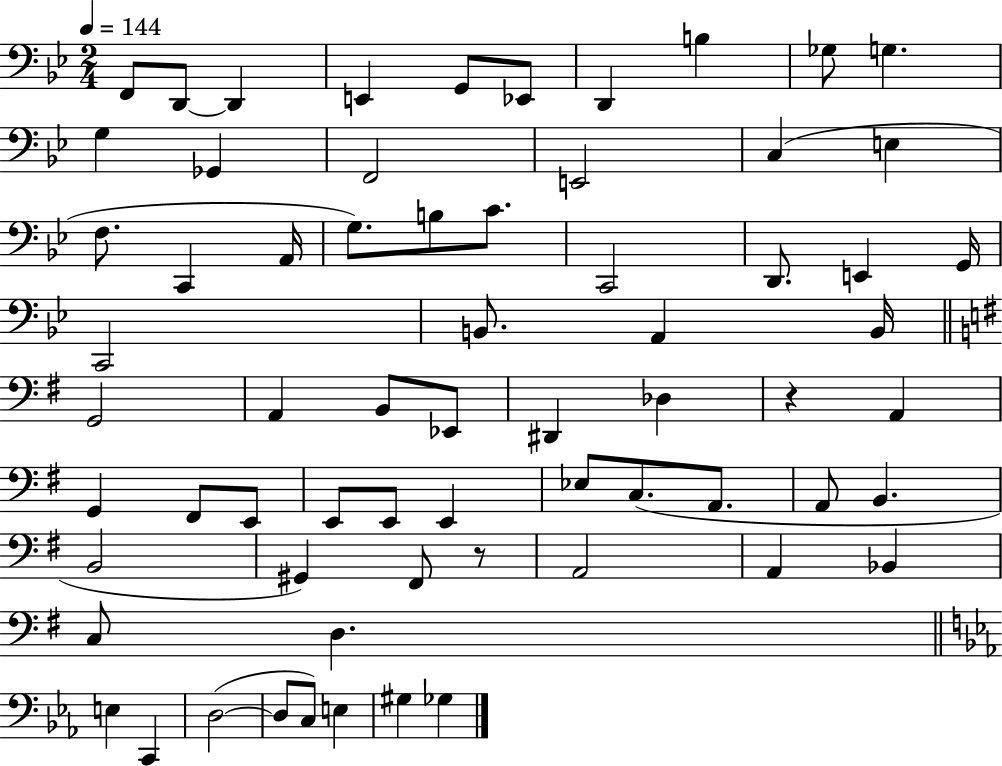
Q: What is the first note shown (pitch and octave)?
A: F2